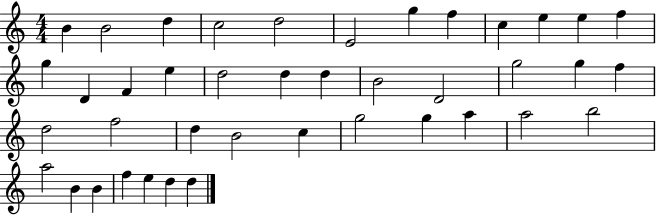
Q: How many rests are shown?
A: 0